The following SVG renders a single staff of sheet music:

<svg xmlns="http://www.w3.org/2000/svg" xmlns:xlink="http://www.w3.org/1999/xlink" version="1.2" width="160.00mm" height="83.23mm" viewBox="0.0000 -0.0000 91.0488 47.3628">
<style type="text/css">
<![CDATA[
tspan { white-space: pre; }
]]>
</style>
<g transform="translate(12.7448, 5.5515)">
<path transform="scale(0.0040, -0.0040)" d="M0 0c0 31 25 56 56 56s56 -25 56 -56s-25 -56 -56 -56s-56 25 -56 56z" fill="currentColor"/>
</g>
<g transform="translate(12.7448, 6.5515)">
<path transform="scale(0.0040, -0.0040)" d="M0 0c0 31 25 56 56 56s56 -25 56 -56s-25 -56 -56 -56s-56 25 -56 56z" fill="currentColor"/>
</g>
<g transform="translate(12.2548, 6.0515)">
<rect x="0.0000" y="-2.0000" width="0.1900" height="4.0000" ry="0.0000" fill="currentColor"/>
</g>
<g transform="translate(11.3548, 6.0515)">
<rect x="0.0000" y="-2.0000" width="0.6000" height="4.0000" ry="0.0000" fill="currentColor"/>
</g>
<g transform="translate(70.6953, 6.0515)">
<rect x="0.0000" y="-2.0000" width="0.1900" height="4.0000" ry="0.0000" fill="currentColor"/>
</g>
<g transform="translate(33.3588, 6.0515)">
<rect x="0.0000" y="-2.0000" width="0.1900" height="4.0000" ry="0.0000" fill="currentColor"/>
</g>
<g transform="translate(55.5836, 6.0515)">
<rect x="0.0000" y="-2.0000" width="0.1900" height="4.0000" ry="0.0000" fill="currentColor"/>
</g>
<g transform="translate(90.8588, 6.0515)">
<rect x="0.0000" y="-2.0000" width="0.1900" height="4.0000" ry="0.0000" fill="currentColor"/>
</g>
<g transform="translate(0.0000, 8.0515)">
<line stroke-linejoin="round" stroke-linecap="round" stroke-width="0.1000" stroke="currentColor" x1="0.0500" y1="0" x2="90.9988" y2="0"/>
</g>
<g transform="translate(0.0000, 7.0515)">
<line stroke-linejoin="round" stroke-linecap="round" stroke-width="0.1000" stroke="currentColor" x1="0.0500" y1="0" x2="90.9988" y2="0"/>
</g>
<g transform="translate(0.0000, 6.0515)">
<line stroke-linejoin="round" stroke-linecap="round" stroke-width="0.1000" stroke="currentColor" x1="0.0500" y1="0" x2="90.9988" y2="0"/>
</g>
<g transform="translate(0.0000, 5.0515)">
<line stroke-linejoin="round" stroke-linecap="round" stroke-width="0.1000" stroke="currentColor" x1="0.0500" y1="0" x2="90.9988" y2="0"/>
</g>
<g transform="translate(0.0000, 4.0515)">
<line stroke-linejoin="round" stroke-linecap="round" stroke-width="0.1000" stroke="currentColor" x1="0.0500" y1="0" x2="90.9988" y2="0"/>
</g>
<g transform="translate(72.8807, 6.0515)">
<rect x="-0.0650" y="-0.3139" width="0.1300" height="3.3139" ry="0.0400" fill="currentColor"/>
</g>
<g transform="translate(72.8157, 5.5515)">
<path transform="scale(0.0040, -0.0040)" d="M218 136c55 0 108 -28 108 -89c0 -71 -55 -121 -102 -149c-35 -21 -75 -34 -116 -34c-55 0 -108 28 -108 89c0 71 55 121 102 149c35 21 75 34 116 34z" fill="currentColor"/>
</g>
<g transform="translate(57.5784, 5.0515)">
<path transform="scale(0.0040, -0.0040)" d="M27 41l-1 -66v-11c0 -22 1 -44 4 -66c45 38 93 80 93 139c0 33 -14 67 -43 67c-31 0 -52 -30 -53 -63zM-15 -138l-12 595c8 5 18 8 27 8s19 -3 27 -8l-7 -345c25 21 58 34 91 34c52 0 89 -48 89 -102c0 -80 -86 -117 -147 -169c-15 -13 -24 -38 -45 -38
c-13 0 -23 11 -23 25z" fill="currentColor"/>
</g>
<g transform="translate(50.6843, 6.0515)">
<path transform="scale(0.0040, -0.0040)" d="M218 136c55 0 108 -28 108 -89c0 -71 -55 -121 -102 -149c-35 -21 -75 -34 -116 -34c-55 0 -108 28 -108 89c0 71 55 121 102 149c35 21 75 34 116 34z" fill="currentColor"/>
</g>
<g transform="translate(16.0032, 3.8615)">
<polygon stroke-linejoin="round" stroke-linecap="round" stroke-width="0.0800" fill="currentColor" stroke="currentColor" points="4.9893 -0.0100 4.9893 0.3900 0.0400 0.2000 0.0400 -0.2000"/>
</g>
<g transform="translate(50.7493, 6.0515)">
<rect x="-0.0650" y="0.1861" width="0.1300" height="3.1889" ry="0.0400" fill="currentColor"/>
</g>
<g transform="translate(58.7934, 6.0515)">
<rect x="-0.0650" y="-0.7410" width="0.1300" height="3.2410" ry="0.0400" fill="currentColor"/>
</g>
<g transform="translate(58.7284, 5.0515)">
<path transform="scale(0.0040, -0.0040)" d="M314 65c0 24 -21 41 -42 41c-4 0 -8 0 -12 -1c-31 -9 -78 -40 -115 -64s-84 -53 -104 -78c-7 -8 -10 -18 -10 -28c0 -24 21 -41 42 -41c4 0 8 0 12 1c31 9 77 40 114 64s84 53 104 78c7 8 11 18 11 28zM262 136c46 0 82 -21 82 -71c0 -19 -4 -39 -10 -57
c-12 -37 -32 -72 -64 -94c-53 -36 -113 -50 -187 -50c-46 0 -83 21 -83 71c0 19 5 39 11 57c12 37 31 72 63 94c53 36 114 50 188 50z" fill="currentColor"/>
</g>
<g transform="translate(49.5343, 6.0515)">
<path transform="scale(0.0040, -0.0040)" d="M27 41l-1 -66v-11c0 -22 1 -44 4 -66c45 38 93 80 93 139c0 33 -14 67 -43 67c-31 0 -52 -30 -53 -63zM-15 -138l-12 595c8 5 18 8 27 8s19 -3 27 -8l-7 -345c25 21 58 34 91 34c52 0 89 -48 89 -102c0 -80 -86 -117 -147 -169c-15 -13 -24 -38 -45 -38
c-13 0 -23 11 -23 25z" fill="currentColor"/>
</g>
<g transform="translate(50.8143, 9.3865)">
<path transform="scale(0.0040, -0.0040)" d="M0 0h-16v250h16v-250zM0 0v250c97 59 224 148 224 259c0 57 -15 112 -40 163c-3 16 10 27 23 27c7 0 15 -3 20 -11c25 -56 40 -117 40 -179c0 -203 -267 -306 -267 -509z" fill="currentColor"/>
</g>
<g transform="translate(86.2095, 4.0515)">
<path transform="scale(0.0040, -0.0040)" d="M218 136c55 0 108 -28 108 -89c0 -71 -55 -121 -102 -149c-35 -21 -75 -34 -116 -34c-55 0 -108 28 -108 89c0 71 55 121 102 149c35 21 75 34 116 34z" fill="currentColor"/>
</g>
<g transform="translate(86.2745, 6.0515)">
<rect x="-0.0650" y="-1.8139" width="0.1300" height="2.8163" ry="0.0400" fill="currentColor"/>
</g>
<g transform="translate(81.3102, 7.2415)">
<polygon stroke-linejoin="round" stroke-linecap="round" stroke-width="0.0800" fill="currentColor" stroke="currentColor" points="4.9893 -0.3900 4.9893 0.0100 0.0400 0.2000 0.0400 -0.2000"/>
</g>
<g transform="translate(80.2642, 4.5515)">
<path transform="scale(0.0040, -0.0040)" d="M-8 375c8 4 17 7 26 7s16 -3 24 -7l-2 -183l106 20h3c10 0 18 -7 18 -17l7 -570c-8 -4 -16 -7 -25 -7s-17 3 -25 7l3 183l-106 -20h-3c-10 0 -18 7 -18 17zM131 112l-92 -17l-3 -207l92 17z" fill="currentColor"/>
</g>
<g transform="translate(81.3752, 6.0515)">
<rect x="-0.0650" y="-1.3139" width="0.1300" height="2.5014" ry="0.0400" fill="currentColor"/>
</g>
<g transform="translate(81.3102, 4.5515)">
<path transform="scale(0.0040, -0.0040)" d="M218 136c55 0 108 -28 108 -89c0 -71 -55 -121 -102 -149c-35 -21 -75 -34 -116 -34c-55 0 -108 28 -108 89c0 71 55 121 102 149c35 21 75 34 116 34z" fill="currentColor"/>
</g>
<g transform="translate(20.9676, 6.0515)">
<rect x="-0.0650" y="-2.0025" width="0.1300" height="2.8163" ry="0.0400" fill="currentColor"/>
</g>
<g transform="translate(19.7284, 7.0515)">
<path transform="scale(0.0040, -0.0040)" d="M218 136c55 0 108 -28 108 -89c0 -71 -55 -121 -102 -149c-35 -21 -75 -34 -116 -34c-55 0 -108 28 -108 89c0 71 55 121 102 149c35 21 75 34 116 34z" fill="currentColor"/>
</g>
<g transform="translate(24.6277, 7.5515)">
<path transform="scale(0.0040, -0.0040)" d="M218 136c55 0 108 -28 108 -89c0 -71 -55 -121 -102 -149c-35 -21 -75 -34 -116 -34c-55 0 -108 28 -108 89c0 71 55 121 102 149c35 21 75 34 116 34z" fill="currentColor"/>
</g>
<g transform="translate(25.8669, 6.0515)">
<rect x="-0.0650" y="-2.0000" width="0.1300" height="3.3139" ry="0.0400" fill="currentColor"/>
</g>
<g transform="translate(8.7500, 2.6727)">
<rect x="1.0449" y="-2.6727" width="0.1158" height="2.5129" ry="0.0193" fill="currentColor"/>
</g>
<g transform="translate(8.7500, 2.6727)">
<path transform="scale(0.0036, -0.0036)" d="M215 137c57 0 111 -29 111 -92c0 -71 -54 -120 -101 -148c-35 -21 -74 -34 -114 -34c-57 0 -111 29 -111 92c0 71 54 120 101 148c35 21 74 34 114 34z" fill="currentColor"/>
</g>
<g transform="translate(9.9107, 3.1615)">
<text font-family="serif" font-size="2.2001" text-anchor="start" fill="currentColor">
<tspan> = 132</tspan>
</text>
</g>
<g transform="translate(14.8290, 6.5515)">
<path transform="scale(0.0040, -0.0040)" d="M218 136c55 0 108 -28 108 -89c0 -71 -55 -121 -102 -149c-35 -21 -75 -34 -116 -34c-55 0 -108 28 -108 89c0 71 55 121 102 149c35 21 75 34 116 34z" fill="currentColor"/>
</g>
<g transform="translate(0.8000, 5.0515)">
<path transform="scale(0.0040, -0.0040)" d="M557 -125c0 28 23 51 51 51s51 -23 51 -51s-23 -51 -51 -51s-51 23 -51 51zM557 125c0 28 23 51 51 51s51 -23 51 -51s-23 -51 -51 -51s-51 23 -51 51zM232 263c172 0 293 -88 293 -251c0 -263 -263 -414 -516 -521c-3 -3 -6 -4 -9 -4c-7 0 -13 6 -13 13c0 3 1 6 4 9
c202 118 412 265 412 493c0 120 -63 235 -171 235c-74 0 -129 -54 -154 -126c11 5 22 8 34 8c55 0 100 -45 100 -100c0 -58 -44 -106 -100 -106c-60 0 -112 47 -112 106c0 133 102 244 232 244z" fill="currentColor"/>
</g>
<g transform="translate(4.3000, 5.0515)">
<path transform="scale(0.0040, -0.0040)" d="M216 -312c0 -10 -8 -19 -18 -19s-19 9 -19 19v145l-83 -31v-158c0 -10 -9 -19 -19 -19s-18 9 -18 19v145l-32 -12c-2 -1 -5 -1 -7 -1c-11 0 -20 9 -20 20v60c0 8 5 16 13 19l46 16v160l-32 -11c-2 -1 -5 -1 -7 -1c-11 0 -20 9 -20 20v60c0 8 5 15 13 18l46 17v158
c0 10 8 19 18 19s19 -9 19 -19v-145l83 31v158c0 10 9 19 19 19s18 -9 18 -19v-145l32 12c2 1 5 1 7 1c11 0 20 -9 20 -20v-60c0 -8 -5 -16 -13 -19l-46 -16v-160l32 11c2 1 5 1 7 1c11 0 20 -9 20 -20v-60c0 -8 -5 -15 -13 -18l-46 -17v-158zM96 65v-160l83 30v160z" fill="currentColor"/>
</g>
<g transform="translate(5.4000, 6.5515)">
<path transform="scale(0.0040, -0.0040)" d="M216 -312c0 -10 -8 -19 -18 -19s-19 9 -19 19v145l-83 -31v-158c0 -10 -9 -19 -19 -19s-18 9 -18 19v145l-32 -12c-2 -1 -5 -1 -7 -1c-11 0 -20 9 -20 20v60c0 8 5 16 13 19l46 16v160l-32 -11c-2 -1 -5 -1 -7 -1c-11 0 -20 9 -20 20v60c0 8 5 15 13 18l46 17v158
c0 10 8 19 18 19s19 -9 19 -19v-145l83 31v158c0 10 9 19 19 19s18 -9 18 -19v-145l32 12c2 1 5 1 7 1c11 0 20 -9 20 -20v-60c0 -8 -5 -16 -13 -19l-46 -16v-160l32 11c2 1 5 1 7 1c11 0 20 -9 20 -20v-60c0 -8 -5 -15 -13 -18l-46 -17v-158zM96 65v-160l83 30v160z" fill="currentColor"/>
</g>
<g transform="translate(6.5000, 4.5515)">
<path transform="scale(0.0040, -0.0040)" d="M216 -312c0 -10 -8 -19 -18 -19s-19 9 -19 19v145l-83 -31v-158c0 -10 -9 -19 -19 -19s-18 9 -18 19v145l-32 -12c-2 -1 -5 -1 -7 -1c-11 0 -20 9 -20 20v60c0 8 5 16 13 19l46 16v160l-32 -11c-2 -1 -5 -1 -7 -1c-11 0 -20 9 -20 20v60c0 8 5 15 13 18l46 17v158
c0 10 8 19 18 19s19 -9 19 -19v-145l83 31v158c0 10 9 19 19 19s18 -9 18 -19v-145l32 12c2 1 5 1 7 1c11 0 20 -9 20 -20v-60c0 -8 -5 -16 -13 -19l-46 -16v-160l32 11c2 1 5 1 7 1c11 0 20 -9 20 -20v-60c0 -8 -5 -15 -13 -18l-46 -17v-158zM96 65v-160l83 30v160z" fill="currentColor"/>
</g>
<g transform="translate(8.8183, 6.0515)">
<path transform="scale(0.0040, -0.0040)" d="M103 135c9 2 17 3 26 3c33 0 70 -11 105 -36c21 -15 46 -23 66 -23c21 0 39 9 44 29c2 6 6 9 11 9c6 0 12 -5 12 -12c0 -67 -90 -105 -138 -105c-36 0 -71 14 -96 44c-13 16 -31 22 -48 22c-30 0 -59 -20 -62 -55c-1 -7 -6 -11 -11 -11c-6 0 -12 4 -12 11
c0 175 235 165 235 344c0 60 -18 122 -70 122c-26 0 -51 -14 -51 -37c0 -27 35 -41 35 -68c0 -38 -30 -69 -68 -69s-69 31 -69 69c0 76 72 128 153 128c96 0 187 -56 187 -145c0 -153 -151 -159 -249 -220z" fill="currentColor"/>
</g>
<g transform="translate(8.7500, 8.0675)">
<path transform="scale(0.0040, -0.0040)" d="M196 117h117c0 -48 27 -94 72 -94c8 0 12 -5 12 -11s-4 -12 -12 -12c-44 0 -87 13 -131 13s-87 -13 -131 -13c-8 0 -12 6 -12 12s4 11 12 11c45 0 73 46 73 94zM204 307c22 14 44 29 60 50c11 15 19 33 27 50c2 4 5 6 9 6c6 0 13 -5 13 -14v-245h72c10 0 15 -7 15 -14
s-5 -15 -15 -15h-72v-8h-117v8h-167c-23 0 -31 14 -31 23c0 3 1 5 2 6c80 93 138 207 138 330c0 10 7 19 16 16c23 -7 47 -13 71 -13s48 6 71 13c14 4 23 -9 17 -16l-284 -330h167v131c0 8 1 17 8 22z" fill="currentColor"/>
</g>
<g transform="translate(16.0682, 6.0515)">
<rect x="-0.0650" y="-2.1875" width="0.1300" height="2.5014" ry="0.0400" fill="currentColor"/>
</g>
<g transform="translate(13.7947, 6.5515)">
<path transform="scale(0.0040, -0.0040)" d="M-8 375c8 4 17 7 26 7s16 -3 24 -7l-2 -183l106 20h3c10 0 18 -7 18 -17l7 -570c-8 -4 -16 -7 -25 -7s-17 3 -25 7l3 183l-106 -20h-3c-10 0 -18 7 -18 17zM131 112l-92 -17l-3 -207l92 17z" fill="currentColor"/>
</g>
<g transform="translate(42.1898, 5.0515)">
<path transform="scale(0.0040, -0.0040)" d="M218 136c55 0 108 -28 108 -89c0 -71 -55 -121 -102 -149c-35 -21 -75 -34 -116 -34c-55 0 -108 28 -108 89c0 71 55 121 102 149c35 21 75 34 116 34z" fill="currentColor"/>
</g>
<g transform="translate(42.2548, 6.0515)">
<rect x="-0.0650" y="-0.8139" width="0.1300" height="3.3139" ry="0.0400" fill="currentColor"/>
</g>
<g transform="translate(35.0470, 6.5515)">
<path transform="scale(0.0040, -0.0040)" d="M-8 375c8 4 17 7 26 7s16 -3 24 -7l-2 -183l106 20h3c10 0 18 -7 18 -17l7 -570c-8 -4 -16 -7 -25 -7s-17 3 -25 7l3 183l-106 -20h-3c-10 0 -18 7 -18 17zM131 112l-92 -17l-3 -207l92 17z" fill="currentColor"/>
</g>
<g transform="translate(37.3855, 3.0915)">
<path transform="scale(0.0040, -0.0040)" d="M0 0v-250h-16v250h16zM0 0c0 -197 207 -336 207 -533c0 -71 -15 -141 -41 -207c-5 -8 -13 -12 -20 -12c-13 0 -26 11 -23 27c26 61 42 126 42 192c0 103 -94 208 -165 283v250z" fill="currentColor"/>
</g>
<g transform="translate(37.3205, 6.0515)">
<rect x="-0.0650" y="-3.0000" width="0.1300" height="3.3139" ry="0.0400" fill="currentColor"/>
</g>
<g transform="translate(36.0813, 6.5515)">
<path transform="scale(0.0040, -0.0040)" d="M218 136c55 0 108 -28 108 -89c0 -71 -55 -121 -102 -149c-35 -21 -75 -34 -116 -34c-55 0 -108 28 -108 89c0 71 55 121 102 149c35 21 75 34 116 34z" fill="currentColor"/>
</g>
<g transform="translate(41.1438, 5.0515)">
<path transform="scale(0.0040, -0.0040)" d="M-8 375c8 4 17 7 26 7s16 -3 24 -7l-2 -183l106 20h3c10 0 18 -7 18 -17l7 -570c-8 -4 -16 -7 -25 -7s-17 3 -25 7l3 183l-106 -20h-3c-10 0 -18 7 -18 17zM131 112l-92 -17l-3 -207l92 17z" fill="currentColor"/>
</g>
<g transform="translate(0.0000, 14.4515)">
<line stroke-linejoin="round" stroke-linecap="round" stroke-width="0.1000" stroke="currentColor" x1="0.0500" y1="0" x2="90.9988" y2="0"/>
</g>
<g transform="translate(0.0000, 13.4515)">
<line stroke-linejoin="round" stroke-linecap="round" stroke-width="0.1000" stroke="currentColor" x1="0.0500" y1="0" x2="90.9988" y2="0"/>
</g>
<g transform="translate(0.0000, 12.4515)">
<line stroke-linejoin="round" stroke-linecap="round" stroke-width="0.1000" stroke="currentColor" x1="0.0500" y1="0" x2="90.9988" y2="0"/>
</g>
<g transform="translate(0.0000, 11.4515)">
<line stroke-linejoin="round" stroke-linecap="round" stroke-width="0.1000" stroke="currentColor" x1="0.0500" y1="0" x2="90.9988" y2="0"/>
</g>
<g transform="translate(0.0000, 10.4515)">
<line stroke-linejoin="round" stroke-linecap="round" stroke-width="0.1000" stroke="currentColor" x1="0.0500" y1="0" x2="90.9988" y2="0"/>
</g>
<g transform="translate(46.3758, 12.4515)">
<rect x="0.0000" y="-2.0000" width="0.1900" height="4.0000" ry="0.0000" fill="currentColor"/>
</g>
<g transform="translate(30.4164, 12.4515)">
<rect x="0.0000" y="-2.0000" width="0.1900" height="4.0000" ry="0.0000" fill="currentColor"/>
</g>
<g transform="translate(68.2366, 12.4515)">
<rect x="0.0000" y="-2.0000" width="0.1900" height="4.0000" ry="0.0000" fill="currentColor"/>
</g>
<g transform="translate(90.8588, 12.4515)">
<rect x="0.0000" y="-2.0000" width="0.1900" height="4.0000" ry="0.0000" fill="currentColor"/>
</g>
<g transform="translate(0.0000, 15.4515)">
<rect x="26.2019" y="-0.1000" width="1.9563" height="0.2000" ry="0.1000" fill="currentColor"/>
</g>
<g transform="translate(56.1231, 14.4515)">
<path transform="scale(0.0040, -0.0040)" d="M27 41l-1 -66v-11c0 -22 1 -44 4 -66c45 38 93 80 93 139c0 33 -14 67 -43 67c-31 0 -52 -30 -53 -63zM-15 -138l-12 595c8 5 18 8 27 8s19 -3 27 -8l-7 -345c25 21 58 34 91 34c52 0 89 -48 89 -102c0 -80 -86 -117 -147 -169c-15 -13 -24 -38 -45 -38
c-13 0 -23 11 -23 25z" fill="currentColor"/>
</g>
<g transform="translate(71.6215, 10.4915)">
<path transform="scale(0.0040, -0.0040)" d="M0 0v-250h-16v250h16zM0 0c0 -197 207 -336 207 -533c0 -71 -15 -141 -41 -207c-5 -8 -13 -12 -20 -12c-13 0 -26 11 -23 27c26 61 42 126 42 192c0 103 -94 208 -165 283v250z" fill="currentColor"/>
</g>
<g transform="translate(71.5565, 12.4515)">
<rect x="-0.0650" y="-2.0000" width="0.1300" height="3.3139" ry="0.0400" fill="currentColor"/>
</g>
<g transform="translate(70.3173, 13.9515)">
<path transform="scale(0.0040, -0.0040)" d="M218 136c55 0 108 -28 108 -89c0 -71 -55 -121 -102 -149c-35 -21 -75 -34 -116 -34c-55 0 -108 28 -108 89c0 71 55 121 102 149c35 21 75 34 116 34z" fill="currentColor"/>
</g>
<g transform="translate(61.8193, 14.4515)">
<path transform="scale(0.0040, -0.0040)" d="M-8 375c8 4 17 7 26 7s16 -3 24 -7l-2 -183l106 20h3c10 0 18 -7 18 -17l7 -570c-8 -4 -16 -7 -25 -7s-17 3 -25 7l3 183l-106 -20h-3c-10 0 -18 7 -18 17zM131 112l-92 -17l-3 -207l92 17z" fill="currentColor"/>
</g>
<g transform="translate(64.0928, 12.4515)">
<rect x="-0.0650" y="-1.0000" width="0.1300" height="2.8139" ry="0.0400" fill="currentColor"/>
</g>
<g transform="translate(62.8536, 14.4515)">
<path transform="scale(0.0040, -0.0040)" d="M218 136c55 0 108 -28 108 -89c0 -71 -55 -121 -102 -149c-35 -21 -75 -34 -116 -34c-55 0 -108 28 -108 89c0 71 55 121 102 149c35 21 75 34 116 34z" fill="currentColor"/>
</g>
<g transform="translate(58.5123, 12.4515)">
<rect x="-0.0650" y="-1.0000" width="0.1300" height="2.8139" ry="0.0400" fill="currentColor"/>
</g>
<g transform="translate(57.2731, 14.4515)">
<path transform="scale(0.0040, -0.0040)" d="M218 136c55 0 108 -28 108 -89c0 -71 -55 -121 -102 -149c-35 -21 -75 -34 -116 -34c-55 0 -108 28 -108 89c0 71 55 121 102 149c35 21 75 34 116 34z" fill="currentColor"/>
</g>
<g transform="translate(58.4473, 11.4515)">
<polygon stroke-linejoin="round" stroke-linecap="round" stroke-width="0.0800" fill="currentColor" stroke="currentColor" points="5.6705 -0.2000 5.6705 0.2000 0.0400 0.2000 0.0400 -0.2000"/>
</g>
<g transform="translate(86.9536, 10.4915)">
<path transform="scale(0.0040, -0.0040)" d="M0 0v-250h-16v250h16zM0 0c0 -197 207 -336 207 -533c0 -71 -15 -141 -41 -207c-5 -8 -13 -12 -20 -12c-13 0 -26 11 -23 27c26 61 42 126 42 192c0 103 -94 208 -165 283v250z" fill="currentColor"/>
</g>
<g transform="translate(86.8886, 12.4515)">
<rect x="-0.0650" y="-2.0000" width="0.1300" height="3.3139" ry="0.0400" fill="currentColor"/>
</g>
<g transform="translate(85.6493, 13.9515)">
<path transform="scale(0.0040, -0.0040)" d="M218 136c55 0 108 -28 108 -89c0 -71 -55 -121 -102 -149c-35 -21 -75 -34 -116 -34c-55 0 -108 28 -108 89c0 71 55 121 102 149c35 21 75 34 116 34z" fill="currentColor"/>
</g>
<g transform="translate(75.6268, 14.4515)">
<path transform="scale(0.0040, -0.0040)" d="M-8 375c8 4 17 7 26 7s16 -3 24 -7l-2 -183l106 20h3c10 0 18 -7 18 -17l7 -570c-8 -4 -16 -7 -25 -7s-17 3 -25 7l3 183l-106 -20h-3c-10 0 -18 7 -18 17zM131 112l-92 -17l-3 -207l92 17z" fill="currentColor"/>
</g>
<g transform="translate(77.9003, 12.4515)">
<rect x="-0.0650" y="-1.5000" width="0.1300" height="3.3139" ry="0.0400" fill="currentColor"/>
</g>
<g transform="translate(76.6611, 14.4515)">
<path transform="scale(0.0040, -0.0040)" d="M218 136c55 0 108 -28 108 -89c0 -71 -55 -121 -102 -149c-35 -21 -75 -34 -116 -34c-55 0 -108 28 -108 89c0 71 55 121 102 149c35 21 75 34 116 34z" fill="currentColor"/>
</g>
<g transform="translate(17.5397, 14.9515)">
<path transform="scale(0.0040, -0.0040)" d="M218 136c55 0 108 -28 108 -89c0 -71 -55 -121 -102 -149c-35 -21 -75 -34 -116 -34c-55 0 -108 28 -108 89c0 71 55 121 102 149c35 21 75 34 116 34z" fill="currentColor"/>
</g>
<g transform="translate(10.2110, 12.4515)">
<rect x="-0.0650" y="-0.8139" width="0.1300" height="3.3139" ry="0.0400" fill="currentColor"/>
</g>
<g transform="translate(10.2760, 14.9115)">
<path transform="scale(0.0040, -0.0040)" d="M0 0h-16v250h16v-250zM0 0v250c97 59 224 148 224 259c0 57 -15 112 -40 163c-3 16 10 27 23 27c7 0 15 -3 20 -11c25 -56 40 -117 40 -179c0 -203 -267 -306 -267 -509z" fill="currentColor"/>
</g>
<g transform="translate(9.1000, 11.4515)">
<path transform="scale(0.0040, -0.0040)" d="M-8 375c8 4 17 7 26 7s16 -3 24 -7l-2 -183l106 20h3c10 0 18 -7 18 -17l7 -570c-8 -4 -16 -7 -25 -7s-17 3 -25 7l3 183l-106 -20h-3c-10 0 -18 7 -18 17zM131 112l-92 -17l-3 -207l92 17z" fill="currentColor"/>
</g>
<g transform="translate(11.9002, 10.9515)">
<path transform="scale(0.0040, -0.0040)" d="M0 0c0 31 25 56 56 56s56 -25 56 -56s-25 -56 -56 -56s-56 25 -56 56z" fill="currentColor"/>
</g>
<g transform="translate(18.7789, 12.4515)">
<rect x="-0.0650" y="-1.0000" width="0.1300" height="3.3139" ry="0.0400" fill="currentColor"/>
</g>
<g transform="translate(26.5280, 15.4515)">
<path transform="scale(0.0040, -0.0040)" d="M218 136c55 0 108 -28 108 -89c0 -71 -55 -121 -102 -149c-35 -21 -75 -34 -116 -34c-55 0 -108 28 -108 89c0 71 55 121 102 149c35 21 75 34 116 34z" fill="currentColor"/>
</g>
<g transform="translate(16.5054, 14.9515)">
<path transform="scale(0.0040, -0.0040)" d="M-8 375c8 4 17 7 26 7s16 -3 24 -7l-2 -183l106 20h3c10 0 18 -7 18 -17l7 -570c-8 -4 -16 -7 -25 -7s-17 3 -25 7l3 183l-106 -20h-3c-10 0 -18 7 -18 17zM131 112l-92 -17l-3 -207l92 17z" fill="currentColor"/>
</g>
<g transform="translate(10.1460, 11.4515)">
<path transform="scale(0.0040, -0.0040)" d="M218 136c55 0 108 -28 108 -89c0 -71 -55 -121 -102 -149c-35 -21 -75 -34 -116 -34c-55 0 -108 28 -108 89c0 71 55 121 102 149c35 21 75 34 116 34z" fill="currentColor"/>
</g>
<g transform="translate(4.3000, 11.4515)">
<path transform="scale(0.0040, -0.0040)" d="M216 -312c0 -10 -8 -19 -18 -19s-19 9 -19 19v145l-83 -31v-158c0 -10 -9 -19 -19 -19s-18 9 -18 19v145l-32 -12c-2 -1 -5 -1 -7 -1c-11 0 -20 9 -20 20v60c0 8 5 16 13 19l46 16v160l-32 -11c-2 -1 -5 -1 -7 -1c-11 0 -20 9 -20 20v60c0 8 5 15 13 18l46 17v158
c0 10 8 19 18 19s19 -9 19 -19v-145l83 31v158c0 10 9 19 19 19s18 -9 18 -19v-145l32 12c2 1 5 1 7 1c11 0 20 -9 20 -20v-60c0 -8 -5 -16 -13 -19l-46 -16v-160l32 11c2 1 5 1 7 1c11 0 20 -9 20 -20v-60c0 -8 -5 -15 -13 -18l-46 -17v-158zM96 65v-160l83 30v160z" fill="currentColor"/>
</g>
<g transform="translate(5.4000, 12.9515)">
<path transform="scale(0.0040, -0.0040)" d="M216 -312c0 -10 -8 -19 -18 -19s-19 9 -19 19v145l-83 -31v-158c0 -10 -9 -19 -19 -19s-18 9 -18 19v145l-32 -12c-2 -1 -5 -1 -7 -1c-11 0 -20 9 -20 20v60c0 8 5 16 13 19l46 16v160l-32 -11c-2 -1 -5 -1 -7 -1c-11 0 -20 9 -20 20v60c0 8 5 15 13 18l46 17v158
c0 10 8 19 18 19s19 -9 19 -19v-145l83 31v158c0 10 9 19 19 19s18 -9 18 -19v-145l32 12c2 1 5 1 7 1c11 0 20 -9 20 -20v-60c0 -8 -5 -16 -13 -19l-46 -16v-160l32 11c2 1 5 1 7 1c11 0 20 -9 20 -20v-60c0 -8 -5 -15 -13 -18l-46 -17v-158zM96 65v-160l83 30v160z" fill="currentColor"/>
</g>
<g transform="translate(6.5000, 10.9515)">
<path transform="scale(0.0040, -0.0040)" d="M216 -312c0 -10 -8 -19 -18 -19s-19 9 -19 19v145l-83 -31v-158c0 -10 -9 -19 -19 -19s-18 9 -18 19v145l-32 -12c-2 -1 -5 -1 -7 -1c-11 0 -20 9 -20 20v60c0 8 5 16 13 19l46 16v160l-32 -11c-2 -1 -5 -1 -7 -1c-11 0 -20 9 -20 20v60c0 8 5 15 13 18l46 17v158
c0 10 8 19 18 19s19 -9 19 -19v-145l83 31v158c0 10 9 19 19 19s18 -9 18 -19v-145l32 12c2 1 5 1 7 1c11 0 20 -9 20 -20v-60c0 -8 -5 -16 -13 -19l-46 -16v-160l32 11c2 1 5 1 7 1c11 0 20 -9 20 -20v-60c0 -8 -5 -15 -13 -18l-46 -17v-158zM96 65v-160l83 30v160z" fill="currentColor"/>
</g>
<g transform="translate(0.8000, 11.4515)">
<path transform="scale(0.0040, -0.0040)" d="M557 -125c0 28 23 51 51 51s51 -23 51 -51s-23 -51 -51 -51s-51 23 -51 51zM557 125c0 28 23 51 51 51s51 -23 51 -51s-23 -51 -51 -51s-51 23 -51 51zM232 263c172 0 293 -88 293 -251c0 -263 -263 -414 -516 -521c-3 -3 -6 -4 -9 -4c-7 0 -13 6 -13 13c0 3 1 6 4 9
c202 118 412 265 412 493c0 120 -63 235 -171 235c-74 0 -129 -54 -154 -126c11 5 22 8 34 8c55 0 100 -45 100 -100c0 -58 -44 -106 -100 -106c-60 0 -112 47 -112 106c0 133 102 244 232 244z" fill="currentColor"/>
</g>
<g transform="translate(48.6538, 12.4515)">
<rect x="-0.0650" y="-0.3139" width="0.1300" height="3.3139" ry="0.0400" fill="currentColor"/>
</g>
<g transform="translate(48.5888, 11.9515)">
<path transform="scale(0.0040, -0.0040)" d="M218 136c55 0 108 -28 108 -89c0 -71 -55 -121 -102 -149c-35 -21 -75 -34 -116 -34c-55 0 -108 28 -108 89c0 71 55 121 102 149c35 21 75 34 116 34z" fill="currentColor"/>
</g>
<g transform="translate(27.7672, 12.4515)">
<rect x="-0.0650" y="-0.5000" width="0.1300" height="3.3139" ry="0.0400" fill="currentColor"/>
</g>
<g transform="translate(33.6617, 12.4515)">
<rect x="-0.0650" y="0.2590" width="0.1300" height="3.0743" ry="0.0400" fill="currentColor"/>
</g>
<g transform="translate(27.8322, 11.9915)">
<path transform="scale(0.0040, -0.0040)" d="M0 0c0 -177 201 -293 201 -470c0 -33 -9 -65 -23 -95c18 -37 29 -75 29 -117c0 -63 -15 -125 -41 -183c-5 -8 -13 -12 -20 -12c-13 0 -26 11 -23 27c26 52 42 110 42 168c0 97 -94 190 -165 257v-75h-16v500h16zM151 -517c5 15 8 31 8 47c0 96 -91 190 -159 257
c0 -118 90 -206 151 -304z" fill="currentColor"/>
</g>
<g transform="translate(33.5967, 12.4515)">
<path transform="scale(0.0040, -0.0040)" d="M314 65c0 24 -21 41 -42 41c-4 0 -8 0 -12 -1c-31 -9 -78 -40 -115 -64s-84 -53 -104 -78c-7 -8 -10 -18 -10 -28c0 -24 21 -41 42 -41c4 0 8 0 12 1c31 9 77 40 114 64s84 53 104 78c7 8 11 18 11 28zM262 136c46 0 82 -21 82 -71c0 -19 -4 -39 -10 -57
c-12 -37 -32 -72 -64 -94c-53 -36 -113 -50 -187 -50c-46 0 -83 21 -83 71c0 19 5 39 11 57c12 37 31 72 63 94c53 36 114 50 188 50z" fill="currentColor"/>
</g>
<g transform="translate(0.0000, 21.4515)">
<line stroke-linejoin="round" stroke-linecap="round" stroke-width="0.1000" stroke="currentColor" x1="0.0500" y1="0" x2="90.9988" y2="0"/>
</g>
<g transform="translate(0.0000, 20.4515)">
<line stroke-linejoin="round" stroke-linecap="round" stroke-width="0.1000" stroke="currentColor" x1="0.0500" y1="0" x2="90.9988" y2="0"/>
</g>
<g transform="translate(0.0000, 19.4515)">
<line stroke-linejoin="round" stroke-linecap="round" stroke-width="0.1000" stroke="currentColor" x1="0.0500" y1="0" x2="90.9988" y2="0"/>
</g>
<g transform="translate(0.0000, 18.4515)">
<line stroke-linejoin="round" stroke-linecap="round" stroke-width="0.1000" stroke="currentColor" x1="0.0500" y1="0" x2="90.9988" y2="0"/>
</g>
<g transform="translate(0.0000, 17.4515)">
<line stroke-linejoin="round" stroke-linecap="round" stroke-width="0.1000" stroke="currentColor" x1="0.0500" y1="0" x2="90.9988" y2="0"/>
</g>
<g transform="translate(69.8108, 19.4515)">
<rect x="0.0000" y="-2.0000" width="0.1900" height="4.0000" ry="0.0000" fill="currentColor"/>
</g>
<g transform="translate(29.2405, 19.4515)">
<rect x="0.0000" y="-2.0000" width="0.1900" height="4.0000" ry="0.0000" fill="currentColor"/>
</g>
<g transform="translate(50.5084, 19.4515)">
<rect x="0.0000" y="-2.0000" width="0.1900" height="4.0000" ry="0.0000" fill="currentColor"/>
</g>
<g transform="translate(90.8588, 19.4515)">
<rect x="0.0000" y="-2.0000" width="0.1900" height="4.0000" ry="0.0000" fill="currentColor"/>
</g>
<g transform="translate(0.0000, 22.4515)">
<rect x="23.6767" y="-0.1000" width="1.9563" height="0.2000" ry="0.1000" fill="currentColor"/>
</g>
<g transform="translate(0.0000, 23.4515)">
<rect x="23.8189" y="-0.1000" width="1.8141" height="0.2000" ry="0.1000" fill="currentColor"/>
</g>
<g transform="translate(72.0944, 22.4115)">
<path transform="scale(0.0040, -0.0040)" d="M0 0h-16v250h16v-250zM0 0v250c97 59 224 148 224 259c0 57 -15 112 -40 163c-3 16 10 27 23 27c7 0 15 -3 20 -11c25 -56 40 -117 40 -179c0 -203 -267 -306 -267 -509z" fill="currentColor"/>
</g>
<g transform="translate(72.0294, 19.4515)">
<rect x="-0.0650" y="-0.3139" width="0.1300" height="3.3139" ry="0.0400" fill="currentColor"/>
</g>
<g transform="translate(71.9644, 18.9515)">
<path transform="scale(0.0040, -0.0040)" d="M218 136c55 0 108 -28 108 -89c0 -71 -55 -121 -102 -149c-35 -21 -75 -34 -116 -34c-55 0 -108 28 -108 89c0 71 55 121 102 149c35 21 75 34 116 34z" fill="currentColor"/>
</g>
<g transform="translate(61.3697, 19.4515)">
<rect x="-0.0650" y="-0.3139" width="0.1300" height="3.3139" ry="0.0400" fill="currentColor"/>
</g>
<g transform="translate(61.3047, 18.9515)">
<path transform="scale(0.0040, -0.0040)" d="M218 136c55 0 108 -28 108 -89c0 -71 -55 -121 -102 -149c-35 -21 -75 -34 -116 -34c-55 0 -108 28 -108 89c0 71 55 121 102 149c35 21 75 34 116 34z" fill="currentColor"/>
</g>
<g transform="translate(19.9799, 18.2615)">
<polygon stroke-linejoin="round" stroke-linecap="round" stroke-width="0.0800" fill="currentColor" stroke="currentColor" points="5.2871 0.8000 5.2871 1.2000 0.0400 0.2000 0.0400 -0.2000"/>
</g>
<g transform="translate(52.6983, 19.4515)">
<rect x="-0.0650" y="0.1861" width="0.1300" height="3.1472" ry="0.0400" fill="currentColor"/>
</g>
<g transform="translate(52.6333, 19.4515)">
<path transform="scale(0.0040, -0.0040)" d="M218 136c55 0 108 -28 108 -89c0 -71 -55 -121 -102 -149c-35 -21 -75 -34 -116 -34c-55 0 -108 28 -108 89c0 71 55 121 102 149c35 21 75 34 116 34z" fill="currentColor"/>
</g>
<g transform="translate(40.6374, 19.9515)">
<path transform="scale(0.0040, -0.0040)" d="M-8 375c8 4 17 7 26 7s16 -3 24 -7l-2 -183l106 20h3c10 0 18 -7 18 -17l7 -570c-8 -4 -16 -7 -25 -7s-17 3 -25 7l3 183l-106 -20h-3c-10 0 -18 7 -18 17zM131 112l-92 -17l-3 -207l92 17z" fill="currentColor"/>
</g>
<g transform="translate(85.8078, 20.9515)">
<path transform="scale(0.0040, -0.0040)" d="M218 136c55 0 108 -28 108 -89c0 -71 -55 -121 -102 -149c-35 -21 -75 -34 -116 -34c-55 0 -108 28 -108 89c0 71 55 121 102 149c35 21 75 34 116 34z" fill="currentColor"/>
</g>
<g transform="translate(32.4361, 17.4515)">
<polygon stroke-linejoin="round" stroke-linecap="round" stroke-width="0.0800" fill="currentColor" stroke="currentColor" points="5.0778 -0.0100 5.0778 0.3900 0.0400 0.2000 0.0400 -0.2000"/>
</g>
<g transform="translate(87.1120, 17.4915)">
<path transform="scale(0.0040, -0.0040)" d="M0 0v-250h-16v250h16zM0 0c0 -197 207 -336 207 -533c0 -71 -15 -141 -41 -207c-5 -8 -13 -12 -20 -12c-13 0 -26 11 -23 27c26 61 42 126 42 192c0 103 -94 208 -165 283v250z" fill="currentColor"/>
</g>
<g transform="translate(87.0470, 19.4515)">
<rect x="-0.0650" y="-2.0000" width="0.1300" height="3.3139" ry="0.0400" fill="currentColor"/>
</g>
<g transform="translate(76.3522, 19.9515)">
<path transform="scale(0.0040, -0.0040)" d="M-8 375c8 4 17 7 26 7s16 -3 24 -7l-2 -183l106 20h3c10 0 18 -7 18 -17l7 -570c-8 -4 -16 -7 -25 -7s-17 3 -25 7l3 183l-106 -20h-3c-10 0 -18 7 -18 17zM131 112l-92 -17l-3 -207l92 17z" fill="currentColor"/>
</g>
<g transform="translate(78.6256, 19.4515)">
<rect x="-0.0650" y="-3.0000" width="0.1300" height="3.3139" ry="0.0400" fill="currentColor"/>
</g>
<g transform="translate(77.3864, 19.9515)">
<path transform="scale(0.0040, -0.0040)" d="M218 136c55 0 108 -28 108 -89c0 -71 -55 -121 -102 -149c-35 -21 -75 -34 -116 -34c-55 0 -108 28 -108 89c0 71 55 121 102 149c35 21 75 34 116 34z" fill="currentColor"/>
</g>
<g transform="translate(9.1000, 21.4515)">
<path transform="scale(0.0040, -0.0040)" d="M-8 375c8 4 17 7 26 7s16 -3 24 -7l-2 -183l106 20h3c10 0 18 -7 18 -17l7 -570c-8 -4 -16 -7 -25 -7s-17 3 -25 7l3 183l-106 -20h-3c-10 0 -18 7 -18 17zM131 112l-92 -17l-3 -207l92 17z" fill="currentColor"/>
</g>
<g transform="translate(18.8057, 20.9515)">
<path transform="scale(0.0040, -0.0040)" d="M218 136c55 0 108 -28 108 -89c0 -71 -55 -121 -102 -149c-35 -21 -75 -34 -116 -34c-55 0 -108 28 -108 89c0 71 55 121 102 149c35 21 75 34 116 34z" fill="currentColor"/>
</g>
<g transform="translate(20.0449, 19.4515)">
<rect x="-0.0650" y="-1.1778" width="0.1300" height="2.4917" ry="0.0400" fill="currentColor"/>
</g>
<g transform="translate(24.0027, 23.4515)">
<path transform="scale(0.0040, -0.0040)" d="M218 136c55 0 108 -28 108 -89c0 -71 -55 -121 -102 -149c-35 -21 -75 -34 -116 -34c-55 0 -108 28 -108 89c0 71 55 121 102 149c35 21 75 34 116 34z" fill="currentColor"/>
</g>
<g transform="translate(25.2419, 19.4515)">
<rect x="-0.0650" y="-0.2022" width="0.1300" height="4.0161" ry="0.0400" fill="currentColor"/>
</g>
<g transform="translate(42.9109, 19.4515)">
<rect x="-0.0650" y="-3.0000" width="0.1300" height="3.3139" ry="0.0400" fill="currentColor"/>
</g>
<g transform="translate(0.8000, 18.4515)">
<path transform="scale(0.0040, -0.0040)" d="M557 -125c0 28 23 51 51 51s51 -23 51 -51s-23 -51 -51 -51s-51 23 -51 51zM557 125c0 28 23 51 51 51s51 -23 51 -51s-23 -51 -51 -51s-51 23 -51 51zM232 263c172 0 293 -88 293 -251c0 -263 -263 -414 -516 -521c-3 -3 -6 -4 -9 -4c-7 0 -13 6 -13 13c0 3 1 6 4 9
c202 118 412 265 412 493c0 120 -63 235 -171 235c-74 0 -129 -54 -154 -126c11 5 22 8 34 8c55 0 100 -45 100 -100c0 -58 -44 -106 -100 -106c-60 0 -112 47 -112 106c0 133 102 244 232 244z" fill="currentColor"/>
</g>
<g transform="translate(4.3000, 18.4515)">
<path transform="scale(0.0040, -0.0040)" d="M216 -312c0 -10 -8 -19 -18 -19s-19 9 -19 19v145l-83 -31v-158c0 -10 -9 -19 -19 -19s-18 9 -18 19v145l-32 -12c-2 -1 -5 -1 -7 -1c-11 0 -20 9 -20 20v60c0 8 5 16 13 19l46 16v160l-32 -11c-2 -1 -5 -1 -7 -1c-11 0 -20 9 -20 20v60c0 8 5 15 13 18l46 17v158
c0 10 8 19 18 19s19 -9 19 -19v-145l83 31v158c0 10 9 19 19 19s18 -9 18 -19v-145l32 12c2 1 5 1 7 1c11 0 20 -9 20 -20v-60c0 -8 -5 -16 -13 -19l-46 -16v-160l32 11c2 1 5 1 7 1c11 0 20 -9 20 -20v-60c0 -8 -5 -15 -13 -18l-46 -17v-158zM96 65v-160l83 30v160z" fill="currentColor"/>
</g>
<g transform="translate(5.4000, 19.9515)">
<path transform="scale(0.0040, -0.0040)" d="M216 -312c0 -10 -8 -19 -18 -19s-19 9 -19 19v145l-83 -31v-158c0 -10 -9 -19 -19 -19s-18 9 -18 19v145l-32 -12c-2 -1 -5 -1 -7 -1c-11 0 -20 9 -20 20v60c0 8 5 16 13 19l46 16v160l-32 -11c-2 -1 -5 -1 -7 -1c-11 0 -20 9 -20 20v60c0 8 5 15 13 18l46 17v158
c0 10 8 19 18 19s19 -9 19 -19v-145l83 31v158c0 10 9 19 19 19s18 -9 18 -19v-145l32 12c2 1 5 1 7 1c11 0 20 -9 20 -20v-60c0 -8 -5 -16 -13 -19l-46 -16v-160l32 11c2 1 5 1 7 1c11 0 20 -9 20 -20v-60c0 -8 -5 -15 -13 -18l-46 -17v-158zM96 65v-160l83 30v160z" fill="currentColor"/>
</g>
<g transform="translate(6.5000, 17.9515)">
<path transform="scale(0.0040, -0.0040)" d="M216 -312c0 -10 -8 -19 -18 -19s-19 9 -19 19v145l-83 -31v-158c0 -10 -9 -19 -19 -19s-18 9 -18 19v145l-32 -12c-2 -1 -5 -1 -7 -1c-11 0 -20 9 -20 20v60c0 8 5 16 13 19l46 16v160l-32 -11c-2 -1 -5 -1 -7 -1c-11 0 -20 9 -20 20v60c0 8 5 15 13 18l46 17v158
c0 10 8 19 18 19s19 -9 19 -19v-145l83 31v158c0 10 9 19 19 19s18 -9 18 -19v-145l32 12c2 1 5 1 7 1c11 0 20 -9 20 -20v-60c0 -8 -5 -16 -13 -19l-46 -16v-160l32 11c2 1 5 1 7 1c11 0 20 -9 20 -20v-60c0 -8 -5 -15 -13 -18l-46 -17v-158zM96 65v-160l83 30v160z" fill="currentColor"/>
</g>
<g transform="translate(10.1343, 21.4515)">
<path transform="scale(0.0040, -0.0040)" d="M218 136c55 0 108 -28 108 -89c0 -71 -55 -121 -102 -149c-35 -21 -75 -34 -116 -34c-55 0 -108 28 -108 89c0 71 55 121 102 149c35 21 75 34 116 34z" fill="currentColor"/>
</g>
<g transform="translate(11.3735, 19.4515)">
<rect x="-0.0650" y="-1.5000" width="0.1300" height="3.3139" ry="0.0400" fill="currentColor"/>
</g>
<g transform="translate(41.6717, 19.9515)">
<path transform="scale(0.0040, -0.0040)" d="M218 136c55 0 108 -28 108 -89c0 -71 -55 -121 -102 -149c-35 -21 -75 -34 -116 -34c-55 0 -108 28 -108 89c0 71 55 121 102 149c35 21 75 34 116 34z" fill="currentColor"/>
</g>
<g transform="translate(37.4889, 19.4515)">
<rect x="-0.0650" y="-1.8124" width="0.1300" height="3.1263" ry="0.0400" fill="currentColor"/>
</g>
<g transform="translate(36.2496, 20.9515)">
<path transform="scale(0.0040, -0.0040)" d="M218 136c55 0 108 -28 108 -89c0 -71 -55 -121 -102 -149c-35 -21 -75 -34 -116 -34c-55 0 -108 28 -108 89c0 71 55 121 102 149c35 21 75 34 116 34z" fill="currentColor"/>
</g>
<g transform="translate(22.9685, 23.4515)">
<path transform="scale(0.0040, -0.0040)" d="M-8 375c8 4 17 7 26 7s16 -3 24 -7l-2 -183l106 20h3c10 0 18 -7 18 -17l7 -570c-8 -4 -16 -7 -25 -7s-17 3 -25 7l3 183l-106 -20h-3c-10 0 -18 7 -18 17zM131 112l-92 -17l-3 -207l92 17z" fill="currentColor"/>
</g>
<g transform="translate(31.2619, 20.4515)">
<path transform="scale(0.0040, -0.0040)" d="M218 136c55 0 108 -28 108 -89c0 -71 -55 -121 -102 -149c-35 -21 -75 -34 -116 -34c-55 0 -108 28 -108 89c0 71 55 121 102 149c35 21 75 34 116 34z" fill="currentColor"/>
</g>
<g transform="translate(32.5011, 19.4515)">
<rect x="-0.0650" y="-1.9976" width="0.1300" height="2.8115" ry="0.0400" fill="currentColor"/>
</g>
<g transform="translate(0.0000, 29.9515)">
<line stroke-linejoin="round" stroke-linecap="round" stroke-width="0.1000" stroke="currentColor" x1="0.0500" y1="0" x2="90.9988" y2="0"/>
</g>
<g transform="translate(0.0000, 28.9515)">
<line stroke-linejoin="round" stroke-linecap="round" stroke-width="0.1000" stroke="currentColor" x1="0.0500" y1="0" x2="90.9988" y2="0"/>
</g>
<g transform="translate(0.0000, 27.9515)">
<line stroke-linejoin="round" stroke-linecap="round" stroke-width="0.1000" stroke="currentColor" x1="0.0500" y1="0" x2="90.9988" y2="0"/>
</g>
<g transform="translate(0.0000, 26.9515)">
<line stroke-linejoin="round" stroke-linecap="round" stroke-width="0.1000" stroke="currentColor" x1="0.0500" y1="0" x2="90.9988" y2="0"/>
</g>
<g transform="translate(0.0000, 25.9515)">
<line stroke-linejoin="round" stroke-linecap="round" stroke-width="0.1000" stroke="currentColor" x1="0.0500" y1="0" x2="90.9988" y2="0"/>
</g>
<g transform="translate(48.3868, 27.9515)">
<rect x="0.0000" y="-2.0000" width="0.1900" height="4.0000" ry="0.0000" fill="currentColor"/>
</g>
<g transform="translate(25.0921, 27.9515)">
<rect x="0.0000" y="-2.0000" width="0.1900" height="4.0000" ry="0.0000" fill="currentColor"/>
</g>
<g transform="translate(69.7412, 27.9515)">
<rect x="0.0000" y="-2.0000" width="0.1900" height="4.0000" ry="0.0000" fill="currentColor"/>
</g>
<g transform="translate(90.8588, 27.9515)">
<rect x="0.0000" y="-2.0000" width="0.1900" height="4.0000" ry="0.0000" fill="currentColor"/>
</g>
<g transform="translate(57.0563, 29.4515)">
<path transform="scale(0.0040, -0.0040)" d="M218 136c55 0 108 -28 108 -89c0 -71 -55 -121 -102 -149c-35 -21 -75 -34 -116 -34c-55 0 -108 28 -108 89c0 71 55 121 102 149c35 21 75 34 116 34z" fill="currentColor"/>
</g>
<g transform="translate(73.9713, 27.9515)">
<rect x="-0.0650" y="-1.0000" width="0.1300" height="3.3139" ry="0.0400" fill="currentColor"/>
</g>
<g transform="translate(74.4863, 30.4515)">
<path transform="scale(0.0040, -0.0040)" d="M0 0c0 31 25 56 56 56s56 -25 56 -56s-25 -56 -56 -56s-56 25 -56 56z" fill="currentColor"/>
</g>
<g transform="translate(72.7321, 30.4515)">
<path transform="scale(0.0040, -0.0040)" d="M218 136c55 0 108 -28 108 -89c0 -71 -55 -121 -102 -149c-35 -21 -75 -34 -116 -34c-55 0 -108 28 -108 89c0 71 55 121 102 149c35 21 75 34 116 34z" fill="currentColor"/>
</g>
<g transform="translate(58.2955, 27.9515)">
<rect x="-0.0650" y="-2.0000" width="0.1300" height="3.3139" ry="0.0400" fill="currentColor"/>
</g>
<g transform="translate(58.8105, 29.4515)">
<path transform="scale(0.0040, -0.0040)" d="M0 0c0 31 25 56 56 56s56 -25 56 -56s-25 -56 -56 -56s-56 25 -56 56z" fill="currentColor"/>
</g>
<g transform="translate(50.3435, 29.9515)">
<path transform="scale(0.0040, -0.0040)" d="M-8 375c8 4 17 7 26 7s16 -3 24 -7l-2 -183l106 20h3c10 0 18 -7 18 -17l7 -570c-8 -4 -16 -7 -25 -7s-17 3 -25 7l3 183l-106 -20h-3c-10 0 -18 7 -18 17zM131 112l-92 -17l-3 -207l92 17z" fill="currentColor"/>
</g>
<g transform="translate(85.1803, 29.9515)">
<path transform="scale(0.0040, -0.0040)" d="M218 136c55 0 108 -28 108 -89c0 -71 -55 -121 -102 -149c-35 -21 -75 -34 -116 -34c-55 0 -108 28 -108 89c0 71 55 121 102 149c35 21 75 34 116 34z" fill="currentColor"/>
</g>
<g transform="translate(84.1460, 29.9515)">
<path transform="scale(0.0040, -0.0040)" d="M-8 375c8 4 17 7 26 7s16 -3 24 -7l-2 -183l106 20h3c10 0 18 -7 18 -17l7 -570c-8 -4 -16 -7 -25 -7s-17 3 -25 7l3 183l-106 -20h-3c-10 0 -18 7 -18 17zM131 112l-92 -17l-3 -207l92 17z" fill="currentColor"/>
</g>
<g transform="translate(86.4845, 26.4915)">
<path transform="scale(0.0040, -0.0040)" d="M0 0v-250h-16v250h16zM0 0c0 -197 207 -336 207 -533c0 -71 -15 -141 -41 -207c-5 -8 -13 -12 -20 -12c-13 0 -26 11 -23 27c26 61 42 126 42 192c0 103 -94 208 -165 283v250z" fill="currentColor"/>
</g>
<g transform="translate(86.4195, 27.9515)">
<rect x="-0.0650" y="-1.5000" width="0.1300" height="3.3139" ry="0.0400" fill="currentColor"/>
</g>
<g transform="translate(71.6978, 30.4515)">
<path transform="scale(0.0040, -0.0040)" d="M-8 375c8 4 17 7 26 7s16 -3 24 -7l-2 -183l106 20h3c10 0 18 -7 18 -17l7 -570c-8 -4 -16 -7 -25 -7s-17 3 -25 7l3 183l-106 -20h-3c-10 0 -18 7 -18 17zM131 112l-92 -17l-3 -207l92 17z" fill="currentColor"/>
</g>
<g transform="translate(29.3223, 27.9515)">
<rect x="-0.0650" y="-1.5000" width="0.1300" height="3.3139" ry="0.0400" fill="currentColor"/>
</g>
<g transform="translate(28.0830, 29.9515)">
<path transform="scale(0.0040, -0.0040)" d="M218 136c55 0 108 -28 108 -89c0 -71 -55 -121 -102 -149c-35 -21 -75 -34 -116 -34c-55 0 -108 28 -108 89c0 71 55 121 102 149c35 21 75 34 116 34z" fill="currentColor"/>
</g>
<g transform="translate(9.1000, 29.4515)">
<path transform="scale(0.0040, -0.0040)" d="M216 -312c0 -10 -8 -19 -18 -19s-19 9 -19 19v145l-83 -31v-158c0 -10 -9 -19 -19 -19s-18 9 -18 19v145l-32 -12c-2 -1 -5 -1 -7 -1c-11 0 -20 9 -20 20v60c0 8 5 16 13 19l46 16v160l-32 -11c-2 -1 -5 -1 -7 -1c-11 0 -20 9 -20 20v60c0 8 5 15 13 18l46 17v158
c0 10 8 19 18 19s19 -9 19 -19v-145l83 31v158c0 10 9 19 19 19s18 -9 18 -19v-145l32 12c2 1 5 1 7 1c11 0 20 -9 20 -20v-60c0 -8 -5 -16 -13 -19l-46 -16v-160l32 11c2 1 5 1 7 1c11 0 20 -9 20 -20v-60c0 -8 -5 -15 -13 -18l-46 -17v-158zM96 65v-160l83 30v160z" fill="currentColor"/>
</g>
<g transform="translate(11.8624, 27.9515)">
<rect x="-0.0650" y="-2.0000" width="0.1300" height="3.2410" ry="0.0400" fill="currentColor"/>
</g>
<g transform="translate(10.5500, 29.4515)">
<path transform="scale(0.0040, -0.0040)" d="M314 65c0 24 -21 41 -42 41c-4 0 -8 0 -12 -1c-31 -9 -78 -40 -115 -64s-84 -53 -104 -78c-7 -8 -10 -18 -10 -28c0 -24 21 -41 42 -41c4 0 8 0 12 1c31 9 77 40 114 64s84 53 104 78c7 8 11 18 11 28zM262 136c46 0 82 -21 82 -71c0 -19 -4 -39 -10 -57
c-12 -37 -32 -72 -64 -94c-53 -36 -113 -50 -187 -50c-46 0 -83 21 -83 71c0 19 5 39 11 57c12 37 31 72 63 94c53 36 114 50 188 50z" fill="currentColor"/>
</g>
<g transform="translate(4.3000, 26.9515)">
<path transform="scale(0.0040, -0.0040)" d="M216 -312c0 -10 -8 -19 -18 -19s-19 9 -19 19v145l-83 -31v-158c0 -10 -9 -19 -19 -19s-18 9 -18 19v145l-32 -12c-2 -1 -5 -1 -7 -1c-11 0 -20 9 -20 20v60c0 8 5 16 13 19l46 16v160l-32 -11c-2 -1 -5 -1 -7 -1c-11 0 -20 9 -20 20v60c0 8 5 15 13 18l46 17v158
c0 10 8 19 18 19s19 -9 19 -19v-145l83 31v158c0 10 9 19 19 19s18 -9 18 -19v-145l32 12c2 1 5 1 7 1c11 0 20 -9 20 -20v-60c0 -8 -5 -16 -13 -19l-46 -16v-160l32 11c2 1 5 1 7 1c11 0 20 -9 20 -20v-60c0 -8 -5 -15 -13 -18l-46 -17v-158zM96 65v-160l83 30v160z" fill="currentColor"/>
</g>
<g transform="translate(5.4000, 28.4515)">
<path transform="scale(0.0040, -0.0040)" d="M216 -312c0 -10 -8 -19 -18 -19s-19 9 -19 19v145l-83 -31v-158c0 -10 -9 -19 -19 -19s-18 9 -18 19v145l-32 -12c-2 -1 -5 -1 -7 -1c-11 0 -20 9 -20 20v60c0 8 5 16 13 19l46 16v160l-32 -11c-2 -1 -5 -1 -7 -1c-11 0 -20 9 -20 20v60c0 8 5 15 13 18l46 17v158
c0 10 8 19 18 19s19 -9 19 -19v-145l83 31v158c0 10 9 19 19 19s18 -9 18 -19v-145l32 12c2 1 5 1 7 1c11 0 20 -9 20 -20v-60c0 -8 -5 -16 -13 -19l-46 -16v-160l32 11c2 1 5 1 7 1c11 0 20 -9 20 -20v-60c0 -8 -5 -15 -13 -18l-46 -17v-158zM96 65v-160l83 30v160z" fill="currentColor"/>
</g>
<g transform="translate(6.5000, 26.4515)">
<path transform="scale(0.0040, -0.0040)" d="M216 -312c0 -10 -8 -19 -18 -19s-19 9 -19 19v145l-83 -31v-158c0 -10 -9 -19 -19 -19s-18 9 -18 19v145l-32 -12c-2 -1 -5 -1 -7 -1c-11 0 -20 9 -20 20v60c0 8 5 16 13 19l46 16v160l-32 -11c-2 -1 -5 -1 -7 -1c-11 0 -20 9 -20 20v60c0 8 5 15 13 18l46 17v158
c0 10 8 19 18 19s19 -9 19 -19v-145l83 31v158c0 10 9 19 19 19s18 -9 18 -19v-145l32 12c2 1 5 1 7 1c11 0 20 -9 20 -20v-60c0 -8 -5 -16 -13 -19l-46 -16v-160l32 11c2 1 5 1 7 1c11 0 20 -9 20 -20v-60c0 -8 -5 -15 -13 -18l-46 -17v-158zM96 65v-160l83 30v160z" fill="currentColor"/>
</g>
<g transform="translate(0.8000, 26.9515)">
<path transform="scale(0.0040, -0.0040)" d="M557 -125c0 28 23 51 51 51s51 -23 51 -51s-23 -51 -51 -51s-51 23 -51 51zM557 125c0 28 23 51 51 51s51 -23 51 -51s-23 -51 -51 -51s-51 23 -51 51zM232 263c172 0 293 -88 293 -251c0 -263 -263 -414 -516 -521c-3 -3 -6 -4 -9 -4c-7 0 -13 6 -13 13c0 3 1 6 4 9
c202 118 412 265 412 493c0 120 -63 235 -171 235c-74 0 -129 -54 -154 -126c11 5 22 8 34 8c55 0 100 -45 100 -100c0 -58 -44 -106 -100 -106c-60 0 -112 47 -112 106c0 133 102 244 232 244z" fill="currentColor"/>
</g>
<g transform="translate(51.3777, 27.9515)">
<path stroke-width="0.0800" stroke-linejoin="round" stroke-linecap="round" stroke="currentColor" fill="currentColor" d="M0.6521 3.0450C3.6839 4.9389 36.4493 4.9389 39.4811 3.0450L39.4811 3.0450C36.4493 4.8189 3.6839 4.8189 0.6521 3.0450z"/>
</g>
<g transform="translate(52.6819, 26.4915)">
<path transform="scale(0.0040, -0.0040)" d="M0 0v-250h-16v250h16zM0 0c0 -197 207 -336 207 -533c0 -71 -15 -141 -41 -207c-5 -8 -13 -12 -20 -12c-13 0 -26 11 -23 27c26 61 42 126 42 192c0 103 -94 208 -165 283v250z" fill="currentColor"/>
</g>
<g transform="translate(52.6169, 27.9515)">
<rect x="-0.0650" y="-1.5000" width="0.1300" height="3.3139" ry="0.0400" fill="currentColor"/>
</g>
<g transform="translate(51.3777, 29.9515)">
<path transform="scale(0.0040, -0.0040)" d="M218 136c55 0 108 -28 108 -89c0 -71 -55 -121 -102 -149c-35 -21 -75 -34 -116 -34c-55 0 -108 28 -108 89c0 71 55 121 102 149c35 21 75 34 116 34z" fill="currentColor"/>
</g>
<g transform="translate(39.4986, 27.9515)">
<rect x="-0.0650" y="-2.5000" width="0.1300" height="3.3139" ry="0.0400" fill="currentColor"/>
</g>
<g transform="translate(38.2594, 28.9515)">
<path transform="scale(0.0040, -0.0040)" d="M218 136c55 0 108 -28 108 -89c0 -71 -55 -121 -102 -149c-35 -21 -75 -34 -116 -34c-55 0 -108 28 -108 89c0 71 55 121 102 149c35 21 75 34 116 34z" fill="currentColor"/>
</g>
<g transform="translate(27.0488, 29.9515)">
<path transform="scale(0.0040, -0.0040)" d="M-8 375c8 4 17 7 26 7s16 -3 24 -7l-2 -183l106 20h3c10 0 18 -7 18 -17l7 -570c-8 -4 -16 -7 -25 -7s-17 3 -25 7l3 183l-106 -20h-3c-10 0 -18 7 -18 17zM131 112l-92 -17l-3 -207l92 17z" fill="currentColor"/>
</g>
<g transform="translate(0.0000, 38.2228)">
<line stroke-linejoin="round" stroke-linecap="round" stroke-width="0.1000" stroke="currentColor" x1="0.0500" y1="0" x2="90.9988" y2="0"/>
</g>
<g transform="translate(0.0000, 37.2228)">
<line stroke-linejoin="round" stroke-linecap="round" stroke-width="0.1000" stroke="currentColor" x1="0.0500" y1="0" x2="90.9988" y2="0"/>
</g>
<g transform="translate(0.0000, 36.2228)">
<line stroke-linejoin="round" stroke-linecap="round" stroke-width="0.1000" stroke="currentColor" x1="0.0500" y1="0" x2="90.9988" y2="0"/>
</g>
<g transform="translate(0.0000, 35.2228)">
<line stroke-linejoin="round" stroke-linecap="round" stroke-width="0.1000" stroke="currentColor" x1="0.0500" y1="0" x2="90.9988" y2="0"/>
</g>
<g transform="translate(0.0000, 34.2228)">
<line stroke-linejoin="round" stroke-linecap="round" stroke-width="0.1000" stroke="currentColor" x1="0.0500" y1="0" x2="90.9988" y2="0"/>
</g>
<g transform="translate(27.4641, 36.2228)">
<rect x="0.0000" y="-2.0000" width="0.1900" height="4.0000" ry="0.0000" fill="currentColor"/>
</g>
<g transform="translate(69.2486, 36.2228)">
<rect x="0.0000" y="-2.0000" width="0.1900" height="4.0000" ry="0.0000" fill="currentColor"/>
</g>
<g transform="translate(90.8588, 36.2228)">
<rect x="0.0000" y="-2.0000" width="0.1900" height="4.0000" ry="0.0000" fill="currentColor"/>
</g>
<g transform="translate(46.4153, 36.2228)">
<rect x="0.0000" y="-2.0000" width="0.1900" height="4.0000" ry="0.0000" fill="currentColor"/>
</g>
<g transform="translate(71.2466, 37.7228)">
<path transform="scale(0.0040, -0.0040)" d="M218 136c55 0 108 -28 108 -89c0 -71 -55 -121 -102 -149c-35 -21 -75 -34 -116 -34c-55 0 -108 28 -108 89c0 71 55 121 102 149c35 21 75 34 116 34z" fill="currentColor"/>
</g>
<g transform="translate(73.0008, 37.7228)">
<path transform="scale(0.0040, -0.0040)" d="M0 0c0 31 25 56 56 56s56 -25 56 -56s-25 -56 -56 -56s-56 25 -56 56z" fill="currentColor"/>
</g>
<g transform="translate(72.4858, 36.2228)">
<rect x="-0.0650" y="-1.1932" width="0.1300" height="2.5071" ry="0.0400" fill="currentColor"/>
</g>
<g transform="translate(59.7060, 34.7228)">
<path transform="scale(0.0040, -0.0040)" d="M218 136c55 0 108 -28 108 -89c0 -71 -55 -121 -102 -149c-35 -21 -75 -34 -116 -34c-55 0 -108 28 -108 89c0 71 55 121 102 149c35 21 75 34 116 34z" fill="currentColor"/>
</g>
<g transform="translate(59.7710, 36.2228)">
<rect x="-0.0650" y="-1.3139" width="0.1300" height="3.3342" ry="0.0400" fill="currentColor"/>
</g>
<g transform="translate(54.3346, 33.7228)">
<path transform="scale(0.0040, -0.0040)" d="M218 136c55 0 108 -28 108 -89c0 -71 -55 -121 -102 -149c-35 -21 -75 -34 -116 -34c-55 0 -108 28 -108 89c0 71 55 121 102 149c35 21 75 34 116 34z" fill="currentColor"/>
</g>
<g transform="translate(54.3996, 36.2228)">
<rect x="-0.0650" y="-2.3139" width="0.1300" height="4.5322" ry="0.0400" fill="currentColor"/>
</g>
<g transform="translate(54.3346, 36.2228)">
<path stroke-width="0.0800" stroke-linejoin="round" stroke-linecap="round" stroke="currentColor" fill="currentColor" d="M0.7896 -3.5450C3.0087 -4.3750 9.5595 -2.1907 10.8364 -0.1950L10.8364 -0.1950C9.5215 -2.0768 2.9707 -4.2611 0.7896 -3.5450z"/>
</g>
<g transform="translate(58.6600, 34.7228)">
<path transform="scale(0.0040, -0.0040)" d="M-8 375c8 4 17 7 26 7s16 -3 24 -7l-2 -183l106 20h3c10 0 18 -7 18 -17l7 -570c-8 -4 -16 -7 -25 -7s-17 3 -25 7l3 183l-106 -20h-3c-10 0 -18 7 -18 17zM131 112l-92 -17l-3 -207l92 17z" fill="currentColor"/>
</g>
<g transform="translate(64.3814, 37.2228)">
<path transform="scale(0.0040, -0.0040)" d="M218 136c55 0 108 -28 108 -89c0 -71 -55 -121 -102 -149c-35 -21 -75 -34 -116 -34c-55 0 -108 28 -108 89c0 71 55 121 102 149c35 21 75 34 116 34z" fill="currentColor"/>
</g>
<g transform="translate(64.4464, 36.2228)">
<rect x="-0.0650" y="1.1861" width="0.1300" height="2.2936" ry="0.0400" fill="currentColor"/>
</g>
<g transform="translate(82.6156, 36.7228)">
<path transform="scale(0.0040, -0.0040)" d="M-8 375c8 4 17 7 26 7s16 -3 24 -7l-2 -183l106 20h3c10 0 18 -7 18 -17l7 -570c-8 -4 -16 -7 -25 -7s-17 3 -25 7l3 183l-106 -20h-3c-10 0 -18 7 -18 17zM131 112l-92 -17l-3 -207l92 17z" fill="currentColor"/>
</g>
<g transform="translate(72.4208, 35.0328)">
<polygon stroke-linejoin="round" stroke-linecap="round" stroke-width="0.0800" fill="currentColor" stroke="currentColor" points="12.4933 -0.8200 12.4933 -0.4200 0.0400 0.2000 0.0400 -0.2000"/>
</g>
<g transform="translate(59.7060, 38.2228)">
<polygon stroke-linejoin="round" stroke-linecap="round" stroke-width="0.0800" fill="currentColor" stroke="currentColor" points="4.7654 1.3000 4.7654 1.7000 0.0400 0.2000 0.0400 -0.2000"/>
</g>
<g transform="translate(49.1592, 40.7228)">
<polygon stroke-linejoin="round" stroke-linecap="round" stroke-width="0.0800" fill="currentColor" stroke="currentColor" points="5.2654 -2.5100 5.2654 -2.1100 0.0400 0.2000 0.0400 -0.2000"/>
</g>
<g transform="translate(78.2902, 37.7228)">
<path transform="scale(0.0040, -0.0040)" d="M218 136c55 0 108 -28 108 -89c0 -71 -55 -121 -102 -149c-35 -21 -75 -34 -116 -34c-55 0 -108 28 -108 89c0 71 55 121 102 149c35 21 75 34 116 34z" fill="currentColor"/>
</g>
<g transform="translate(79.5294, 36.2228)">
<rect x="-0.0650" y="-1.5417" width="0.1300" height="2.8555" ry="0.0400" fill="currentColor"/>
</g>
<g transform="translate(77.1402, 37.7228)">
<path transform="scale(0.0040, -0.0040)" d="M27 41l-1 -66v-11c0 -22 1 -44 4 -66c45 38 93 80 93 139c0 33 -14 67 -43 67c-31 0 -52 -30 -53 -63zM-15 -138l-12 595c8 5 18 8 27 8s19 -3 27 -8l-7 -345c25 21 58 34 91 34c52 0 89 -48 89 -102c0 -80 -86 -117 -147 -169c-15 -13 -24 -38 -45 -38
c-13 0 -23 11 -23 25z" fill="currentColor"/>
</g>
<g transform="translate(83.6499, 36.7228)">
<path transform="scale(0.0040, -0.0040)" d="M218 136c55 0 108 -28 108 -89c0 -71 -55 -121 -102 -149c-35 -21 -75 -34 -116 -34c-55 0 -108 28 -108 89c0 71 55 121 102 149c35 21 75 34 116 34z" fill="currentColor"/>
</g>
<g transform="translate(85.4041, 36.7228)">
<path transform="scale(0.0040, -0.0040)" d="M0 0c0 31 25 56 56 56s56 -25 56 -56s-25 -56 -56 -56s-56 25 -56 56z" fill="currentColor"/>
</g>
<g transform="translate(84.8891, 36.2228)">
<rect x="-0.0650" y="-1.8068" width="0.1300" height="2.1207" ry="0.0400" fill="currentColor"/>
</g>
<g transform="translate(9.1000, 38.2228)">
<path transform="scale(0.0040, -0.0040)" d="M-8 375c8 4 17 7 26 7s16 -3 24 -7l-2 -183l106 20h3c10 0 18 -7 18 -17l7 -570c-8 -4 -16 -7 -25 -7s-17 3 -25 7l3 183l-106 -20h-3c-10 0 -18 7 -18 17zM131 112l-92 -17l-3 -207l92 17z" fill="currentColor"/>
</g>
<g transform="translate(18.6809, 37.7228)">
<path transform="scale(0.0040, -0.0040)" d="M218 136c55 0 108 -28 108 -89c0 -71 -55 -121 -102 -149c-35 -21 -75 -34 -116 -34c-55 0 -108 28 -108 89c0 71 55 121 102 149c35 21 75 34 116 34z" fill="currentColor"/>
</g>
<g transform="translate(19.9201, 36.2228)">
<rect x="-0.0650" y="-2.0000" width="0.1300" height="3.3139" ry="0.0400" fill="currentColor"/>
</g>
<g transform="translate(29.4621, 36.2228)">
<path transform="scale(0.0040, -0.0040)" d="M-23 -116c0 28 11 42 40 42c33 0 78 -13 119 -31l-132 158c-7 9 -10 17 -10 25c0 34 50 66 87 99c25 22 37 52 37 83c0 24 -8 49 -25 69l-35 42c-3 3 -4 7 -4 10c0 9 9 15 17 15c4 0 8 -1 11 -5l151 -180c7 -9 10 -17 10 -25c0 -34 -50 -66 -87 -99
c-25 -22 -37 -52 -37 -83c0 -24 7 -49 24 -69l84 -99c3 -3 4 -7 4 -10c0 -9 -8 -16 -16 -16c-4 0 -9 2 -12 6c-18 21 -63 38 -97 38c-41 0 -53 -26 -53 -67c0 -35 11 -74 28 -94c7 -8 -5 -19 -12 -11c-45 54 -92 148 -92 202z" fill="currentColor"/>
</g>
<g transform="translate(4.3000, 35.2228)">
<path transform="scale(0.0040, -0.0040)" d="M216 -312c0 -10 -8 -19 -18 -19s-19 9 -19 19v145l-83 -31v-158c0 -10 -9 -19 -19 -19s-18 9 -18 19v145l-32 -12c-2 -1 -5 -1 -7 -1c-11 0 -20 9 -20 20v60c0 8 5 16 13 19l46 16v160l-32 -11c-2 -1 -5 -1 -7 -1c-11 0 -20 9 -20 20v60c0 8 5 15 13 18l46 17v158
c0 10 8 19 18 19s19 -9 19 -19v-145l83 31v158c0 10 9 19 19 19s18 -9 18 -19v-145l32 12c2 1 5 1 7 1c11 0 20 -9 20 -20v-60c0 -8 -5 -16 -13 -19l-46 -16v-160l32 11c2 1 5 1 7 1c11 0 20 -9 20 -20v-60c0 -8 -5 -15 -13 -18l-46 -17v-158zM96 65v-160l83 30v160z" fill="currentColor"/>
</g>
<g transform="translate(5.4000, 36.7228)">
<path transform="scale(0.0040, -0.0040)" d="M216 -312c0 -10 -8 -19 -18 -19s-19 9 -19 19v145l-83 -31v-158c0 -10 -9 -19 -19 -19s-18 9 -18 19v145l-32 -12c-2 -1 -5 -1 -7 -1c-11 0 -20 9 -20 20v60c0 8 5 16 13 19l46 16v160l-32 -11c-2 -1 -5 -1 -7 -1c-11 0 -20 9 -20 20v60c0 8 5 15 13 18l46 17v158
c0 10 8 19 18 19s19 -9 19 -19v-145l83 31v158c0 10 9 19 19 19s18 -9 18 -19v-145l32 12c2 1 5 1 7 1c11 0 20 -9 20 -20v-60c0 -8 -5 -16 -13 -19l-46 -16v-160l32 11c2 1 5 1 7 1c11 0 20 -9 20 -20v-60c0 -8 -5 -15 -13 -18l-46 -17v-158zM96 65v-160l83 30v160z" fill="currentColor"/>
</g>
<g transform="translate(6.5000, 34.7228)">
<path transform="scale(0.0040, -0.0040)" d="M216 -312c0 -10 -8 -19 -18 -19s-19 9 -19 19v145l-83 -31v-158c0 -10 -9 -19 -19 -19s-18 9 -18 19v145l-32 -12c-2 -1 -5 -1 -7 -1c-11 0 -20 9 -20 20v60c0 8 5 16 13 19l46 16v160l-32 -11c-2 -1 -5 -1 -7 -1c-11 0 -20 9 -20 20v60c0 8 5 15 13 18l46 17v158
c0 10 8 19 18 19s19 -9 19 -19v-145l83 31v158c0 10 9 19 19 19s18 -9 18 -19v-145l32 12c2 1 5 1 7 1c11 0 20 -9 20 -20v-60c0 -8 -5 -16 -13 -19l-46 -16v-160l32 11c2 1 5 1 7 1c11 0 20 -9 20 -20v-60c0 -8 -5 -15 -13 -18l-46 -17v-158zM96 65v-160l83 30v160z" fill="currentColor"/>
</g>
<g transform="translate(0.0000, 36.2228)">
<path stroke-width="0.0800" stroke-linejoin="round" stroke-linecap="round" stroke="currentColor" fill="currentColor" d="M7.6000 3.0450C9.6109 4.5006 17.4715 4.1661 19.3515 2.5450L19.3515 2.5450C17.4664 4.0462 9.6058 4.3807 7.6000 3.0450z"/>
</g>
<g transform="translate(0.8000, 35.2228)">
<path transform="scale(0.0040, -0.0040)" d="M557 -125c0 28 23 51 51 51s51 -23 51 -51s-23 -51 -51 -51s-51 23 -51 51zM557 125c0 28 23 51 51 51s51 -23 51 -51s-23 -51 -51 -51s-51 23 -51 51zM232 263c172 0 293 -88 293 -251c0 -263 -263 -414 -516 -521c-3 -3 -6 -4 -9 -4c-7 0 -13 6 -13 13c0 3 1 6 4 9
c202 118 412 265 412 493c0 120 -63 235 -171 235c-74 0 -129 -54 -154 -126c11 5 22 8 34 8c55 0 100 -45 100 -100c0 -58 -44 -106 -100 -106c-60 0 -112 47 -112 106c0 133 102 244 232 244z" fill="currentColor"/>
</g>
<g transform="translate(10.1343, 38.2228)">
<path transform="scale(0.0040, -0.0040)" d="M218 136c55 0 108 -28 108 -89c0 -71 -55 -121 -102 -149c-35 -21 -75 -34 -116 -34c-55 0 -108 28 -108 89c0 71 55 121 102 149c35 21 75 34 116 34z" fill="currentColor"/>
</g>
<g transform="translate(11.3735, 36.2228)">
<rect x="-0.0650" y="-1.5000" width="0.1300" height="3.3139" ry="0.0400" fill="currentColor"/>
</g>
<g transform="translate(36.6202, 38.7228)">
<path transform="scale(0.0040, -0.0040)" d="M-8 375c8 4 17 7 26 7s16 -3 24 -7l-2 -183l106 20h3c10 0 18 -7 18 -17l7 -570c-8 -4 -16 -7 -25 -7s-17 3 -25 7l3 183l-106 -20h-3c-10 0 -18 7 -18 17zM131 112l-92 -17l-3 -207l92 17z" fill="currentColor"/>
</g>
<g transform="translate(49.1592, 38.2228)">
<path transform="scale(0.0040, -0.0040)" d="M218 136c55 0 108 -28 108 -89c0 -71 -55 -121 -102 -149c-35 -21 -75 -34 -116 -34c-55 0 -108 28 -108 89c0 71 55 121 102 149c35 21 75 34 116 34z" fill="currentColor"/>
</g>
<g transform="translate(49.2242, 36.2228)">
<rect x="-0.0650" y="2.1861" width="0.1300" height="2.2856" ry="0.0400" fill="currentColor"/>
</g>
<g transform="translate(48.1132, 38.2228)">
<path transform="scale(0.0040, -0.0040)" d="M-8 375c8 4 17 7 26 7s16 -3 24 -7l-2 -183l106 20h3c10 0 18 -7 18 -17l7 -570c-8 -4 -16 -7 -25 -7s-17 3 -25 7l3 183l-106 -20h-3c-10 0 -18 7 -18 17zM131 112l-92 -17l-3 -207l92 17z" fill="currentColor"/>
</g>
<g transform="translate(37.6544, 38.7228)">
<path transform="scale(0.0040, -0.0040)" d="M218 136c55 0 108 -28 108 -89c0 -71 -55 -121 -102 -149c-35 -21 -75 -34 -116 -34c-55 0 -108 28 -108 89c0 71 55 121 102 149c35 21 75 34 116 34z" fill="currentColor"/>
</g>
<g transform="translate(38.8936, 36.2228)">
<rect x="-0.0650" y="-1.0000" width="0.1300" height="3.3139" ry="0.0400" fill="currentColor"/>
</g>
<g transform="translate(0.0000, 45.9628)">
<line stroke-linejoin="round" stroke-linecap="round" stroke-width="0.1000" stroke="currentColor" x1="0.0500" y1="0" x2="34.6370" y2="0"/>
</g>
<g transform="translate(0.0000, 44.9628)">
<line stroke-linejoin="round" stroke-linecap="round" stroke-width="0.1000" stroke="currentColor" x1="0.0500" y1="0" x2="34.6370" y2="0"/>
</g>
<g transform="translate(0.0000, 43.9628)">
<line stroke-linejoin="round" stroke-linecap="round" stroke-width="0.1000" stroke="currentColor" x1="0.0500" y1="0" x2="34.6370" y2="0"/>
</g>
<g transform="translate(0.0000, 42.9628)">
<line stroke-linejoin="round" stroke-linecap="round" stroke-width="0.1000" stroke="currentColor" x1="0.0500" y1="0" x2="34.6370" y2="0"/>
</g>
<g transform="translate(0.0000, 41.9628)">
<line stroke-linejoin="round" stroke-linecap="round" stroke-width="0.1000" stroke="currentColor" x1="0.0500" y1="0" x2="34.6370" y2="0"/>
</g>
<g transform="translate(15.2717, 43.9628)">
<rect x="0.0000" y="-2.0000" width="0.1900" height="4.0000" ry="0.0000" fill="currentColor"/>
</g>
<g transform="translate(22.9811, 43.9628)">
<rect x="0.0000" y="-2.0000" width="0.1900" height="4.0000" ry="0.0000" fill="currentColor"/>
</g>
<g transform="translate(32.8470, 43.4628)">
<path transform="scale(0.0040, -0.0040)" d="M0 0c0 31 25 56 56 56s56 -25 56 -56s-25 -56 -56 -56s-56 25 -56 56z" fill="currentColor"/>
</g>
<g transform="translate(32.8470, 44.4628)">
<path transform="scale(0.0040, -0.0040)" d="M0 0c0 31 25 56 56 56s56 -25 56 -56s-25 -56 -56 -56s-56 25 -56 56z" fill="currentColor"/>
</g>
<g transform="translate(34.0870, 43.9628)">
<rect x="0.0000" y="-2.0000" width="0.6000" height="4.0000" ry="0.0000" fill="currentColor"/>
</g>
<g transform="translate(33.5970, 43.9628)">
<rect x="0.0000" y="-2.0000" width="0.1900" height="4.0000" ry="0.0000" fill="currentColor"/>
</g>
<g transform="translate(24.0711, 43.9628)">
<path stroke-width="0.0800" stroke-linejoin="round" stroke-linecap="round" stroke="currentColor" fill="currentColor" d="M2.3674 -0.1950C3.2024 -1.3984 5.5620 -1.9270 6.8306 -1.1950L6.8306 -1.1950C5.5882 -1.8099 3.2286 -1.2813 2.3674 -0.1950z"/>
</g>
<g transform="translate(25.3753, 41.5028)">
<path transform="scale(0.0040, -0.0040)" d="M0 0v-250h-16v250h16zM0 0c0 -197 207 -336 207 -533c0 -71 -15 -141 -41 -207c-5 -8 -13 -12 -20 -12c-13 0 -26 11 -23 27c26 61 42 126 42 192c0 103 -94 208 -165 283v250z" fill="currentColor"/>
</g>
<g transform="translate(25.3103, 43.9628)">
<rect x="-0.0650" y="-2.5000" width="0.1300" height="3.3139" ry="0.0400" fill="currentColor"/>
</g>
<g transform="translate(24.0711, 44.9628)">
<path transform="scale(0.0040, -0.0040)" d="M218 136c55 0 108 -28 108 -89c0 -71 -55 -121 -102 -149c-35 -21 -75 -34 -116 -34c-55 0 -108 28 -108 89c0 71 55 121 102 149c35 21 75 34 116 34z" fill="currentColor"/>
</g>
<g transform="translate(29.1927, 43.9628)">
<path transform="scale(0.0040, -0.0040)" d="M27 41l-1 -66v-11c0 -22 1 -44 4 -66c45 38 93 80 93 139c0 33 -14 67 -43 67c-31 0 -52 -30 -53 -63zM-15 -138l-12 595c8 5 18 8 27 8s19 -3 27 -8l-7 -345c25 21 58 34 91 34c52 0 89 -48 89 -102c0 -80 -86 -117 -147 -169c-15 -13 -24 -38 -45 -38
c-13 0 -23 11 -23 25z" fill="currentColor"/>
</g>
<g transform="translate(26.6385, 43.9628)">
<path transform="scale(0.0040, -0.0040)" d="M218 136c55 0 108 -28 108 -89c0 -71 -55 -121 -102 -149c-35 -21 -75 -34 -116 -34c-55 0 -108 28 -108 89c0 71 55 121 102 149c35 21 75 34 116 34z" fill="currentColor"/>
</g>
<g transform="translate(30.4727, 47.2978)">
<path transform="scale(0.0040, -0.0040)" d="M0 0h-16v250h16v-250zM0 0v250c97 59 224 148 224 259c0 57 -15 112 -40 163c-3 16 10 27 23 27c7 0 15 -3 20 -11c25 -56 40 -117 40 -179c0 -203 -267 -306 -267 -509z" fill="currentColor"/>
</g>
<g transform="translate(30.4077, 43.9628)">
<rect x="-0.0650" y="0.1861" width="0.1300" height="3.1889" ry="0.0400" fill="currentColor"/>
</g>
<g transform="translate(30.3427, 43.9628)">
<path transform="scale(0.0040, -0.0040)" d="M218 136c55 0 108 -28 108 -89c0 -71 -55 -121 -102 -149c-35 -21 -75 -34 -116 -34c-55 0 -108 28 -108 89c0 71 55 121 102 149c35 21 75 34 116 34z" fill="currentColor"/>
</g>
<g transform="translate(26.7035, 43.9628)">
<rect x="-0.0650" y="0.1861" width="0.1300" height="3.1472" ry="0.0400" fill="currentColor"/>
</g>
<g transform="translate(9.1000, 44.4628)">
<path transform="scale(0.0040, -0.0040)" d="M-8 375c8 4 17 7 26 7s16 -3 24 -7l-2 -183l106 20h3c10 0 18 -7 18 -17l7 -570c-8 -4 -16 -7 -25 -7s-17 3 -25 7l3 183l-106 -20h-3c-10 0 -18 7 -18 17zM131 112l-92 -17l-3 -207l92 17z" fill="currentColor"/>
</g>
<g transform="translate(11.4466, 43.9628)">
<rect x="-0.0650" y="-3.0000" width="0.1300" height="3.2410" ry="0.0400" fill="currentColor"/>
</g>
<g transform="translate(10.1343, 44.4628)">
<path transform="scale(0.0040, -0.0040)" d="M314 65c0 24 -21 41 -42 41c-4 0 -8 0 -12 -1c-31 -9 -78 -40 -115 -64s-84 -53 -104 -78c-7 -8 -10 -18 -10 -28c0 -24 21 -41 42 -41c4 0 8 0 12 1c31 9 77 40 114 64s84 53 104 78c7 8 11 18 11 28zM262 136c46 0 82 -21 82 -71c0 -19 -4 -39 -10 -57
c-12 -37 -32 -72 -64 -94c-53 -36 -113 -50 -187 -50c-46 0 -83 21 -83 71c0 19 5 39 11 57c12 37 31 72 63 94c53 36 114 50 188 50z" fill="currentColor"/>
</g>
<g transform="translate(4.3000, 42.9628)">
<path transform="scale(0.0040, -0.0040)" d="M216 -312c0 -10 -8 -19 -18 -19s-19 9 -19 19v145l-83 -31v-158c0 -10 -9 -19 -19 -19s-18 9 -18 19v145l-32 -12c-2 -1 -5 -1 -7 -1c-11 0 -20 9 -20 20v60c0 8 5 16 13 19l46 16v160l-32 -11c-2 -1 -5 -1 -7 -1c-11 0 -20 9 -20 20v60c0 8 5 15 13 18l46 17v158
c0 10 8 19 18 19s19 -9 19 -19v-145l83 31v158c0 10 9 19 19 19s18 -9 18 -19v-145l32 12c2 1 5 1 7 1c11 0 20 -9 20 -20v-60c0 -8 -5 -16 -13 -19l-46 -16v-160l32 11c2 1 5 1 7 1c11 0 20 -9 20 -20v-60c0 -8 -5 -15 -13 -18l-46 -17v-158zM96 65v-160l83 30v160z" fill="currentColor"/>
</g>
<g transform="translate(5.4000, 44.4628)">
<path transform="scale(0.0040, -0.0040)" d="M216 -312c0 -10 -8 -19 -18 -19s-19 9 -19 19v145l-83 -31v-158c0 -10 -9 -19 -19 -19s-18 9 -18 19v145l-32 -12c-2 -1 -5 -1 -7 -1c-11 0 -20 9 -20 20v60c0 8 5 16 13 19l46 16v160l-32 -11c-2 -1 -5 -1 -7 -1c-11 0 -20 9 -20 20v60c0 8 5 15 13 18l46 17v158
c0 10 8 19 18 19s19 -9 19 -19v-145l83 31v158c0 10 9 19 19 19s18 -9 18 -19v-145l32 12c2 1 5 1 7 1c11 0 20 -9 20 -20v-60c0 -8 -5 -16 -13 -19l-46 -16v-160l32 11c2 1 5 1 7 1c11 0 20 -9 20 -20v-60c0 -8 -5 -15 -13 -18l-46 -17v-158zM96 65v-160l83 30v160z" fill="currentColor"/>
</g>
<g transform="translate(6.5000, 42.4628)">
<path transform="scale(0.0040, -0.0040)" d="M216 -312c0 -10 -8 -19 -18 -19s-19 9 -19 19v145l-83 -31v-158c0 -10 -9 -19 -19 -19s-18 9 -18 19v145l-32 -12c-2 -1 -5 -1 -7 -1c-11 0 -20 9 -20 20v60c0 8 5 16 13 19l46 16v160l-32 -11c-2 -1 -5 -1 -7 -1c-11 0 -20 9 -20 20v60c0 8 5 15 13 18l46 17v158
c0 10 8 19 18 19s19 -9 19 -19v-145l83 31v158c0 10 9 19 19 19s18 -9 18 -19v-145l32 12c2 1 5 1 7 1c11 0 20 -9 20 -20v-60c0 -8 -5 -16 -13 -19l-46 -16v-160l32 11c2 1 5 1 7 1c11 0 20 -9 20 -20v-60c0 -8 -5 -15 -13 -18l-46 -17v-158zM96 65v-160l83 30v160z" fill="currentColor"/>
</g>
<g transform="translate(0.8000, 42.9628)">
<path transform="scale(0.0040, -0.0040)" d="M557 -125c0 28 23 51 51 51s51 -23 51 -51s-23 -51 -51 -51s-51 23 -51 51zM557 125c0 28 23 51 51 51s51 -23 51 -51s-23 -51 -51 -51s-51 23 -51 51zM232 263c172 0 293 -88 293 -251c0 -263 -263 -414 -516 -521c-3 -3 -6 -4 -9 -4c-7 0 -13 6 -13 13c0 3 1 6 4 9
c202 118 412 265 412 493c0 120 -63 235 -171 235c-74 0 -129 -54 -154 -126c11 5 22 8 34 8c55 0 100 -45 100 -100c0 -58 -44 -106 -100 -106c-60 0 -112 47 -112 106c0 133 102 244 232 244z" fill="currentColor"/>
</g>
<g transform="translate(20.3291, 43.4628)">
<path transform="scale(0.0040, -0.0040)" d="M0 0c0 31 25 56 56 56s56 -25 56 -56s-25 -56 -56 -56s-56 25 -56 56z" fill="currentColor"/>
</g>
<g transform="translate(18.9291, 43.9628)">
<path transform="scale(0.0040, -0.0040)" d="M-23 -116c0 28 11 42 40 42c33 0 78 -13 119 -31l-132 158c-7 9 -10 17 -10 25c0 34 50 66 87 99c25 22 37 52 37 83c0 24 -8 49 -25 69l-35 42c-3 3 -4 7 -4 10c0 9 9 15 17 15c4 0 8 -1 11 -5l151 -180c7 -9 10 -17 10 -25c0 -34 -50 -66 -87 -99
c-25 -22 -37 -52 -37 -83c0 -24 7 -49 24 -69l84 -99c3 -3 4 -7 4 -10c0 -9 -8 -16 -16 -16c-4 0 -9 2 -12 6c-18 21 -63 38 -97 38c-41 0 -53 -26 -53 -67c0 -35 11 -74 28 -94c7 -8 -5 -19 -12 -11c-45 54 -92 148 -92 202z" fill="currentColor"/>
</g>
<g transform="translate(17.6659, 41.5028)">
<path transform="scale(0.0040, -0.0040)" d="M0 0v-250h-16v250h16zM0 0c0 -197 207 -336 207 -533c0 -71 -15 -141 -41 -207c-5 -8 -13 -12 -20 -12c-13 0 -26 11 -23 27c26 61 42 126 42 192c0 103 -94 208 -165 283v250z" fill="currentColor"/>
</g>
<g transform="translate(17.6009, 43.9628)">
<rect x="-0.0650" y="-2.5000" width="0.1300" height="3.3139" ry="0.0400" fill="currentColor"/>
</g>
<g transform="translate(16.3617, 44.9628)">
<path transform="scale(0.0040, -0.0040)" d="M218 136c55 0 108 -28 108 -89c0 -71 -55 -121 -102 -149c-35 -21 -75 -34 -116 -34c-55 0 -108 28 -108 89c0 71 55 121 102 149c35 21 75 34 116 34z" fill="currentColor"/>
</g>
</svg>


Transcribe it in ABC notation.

X:1
T:
M:2/4
L:1/8
Q:1/4=132
K:A clef=bass
|: =C, B,, A,,2 | =C, =F,2 _D, | _F,4 | E,2 =G, A, |
=F,3/2 =F,,2 E,,/2 | D,4 | E,2 _G,, =G,, | A,, =G,,2 A,, |
=G,,2 A,, =C,, | B,, A,, =C,2 | D,2 E,2 | E, =C,2 A,, |
^A,,4 | =G,,2 B,,2 | (=G,, A,,3 | =F,,3 =G,, |
=G,,2 A,,2) | z2 =F,,2 | =G,, (B, =G, B,,) | A,,3/2 _A,, =C,3/2 |
=C,4 | B,, z3 | (B,, D,2 _D,) :|